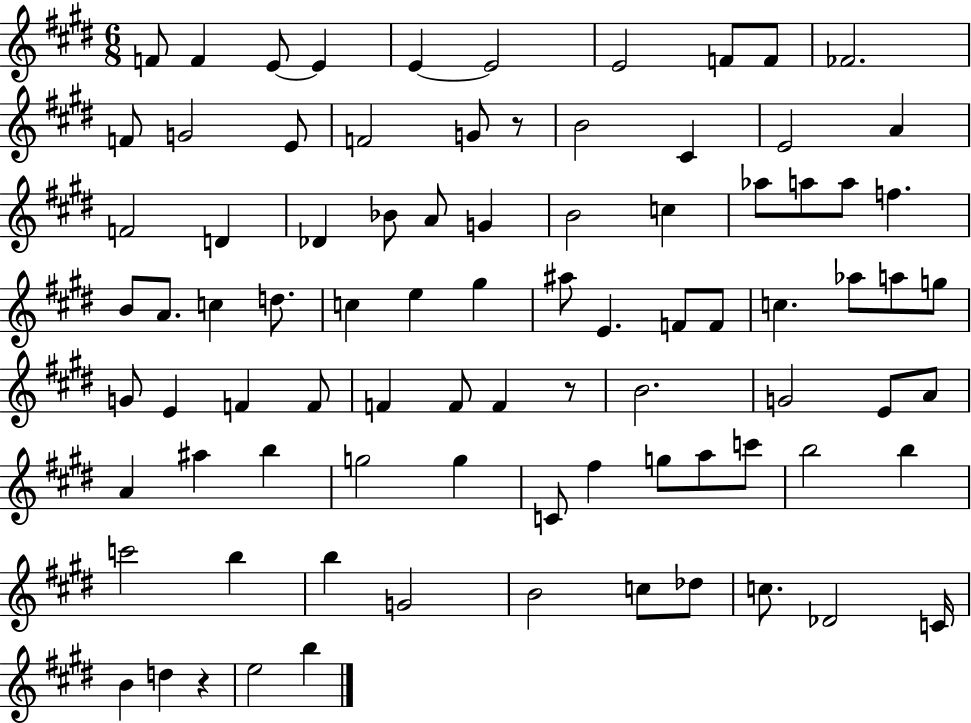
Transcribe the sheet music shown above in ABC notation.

X:1
T:
M:6/8
L:1/8
K:E
=F =F2 E- E2 | E2- E4 | E4 =F =F | _F6 |
=F =G4 E | =F4 =G z | B4 C2 | E4 A2 |
=F4 =D2 | _D2 _B A =G2 | B4 =c2 | _a =a =a =f3 |
B A3/2 =c2 =d3/2 | =c2 e2 g2 | ^a E3 =F =F | =c3 _a =a =g |
=G E2 =F2 =F | =F2 =F =F2 z | B6 | =G4 E A |
A2 ^a2 b2 | =g4 =g2 | =C f2 =g a =c' | b4 b2 |
=c'4 b2 | b2 =G4 | B4 =c _d | =c3/2 _D4 =C/2 |
B2 =d2 z2 | e4 b2 |]